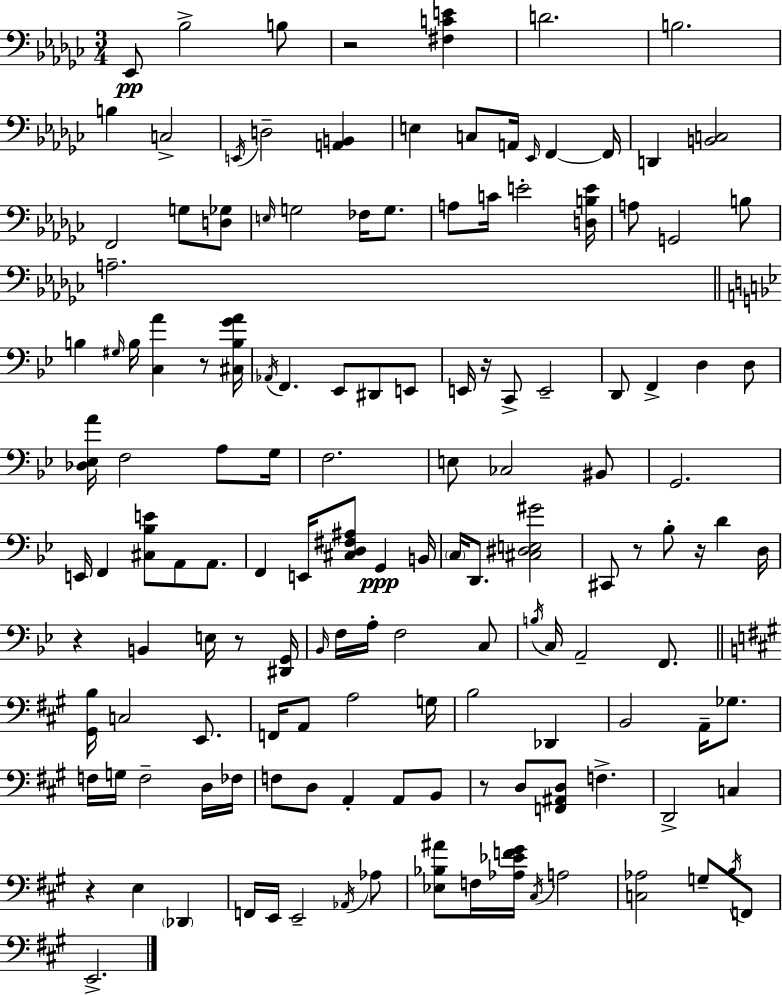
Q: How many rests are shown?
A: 9